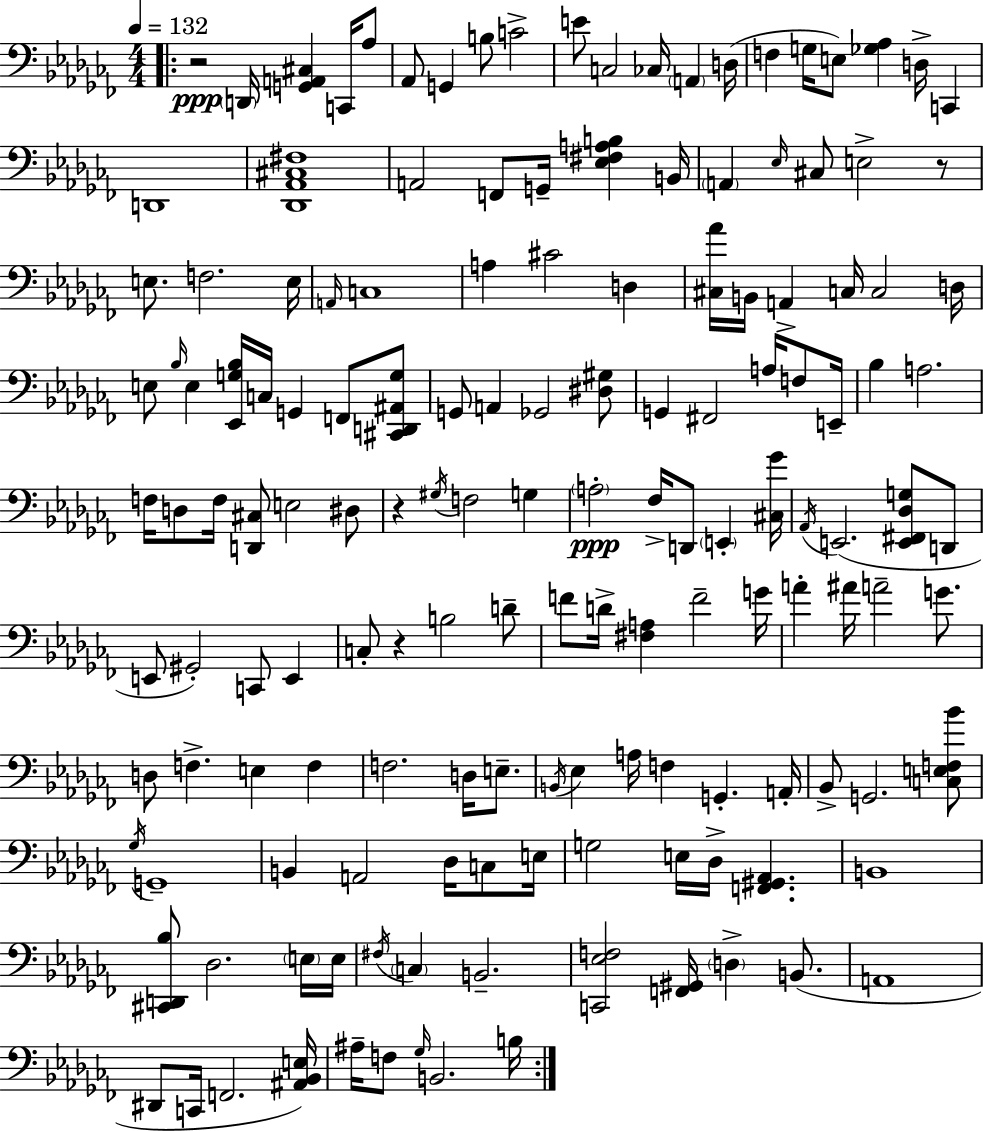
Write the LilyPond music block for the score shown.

{
  \clef bass
  \numericTimeSignature
  \time 4/4
  \key aes \minor
  \tempo 4 = 132
  \repeat volta 2 { \bar ".|:" r2\ppp \parenthesize d,16 <g, a, cis>4 c,16 aes8 | aes,8 g,4 b8 c'2-> | e'8 c2 ces16 \parenthesize a,4 d16( | f4 g16 e8) <ges aes>4 d16-> c,4 | \break d,1 | <des, aes, cis fis>1 | a,2 f,8 g,16-- <ees fis a b>4 b,16 | \parenthesize a,4 \grace { ees16 } cis8 e2-> r8 | \break e8. f2. e16 | \grace { a,16 } c1 | a4 cis'2 d4 | <cis aes'>16 b,16 a,4-> c16 c2 d16 | \break e8 \grace { bes16 } e4 <ees, g bes>16 c16 g,4 f,8 <cis, d, ais, g>8 | g,8 a,4 ges,2 <dis gis>8 | g,4 fis,2 a16 f8 e,16-- | bes4 a2. | \break f16 d8 f16 <d, cis>8 e2 dis8 | r4 \acciaccatura { gis16 } f2 g4 | \parenthesize a2-.\ppp fes16-> d,8 \parenthesize e,4-. <cis ges'>16 | \acciaccatura { aes,16 }( e,2. <e, fis, des g>8 d,8 | \break e,8 gis,2-.) c,8 e,4 | c8-. r4 b2 d'8-- | f'8 d'16-> <fis a>4 f'2-- g'16 | a'4-. ais'16 a'2-- g'8. | \break d8 f4.-> e4 f4 | f2. d16 e8.-- | \acciaccatura { b,16 } ees4 a16 f4 g,4.-. a,16-. | bes,8-> g,2. <c e f bes'>8 | \break \acciaccatura { ges16 } g,1-- | b,4 a,2 des16 c8 e16 | g2 e16 des16-> <f, gis, aes,>4. | b,1 | \break <cis, d, bes>8 des2. \parenthesize e16 e16 | \acciaccatura { fis16 } \parenthesize c4 b,2.-- | <c, ees f>2 <f, gis,>16 \parenthesize d4-> b,8.( | a,1 | \break dis,8 c,16 f,2. <ais, bes, e>16) | ais16-- f8 \grace { ges16 } b,2. b16 | }
}